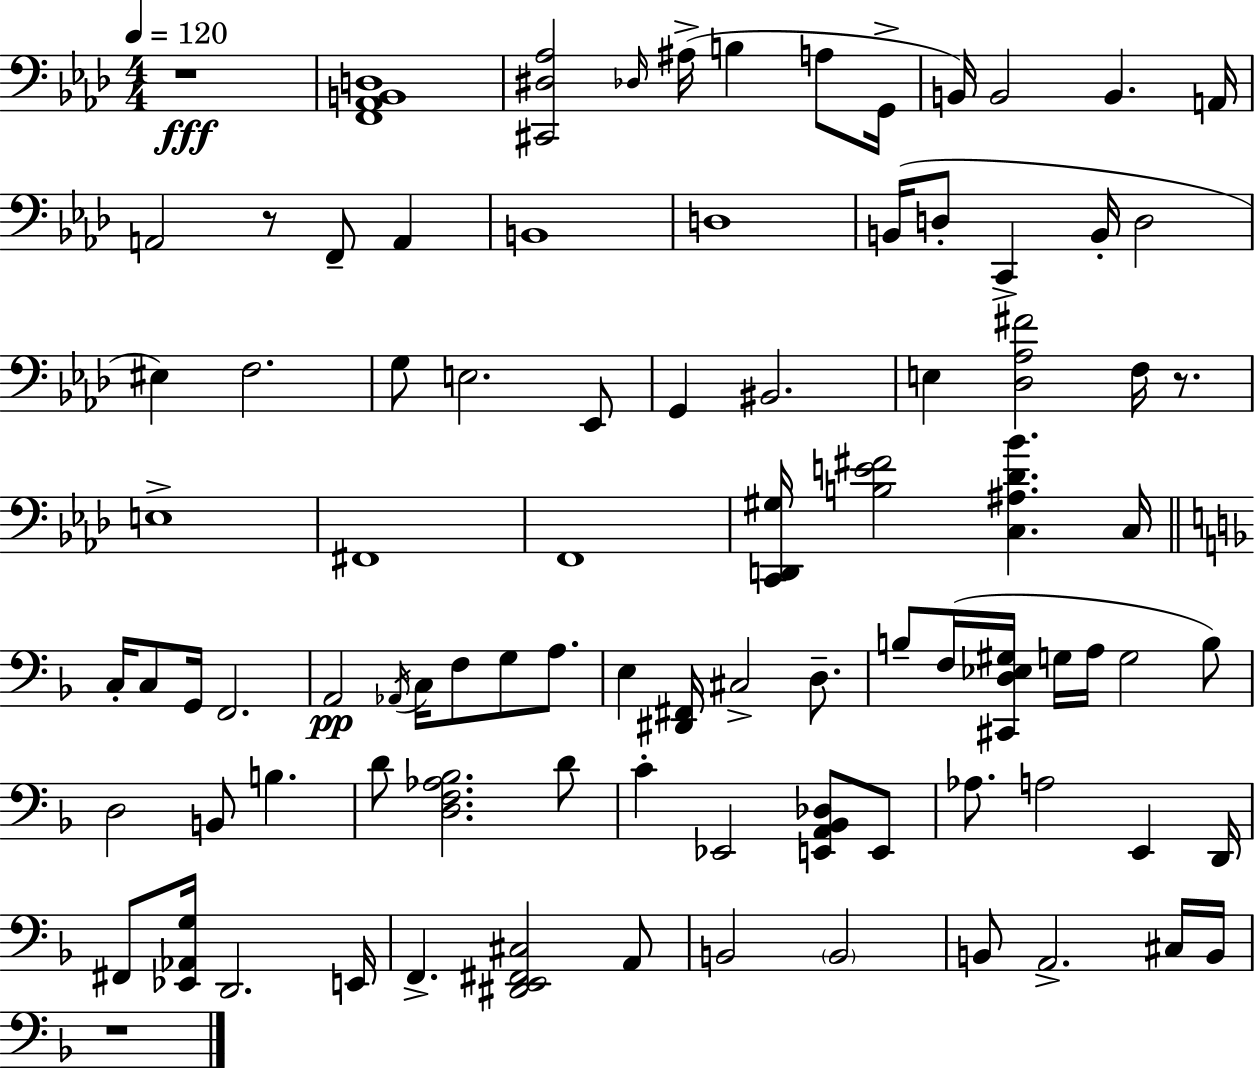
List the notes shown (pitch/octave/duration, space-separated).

R/w [F2,Ab2,B2,D3]/w [C#2,D#3,Ab3]/h {Db3/s} A#3/s B3/q A3/e G2/s B2/s B2/h B2/q. A2/s A2/h R/e F2/e A2/q B2/w D3/w B2/s D3/e C2/q B2/s D3/h E#3/q F3/h. G3/e E3/h. Eb2/e G2/q B#2/h. E3/q [Db3,Ab3,F#4]/h F3/s R/e. E3/w F#2/w F2/w [C2,D2,G#3]/s [B3,E4,F#4]/h [C3,A#3,Db4,Bb4]/q. C3/s C3/s C3/e G2/s F2/h. A2/h {Ab2/s} C3/s F3/e G3/e A3/e. E3/q [D#2,F#2]/s C#3/h D3/e. B3/e F3/s [C#2,D3,Eb3,G#3]/s G3/s A3/s G3/h B3/e D3/h B2/e B3/q. D4/e [D3,F3,Ab3,Bb3]/h. D4/e C4/q Eb2/h [E2,A2,Bb2,Db3]/e E2/e Ab3/e. A3/h E2/q D2/s F#2/e [Eb2,Ab2,G3]/s D2/h. E2/s F2/q. [D#2,E2,F#2,C#3]/h A2/e B2/h B2/h B2/e A2/h. C#3/s B2/s R/w